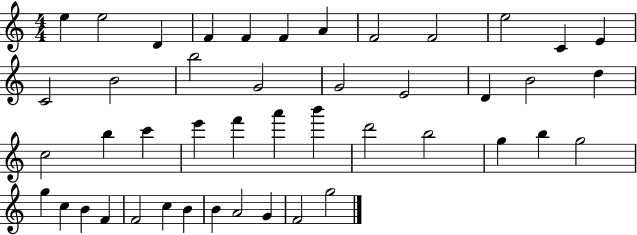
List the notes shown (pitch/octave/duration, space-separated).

E5/q E5/h D4/q F4/q F4/q F4/q A4/q F4/h F4/h E5/h C4/q E4/q C4/h B4/h B5/h G4/h G4/h E4/h D4/q B4/h D5/q C5/h B5/q C6/q E6/q F6/q A6/q B6/q D6/h B5/h G5/q B5/q G5/h G5/q C5/q B4/q F4/q F4/h C5/q B4/q B4/q A4/h G4/q F4/h G5/h